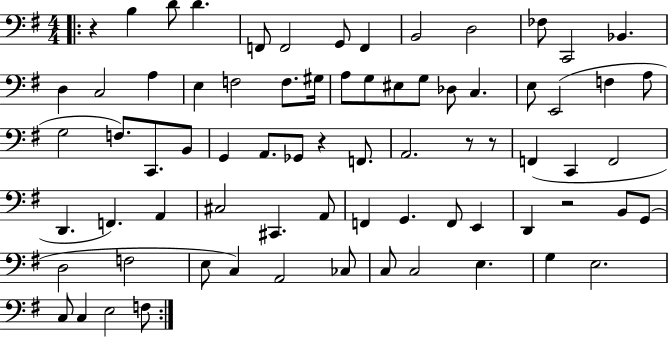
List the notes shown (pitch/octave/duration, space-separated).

R/q B3/q D4/e D4/q. F2/e F2/h G2/e F2/q B2/h D3/h Fb3/e C2/h Bb2/q. D3/q C3/h A3/q E3/q F3/h F3/e. G#3/s A3/e G3/e E#3/e G3/e Db3/e C3/q. E3/e E2/h F3/q A3/e G3/h F3/e. C2/e. B2/e G2/q A2/e. Gb2/e R/q F2/e. A2/h. R/e R/e F2/q C2/q F2/h D2/q. F2/q. A2/q C#3/h C#2/q. A2/e F2/q G2/q. F2/e E2/q D2/q R/h B2/e G2/e D3/h F3/h E3/e C3/q A2/h Cb3/e C3/e C3/h E3/q. G3/q E3/h. C3/e C3/q E3/h F3/e